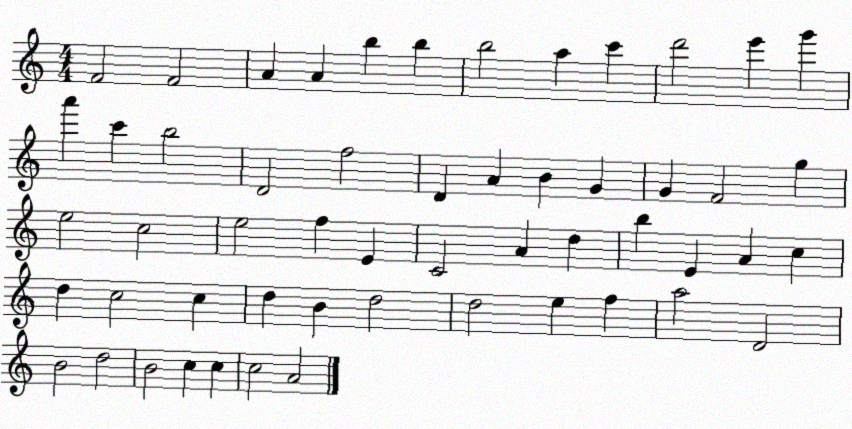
X:1
T:
M:4/4
L:1/8
K:C
F4 F4 | A2 A2 b2 b2 | b4 a2 c'2 | d'4 e'2 g'2 |
a'2 c'2 b4 | D4 f4 | D2 A2 B2 G2 | G2 F4 g2 |
e4 c4 | e4 f2 E2 | C4 A2 d2 | b2 E2 A2 c2 |
d2 c4 c2 | d2 B2 d4 | d4 e2 f2 | a4 D4 |
B4 d4 | B4 c2 c2 | c4 A4 |]